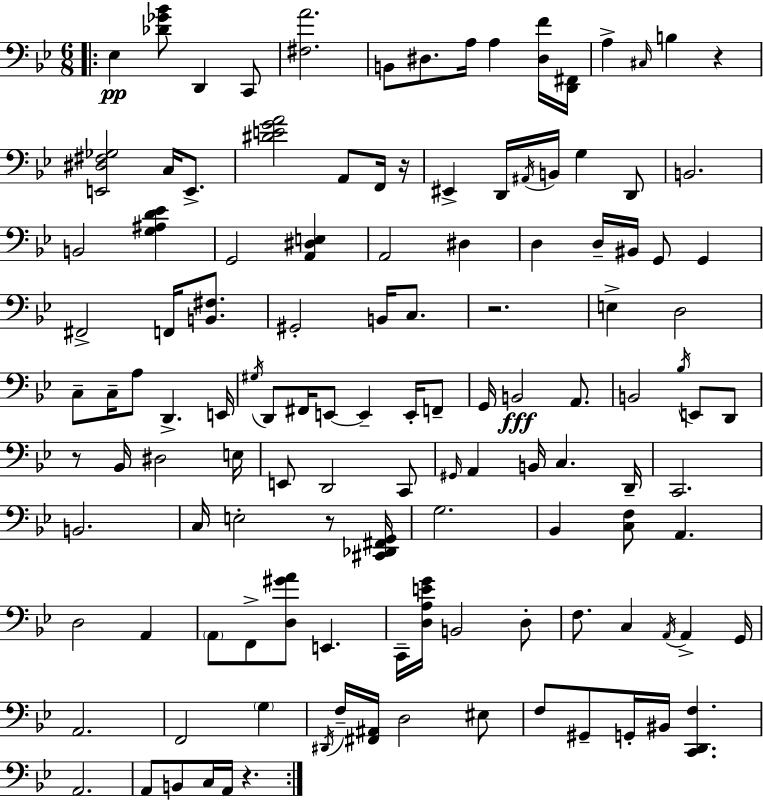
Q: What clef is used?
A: bass